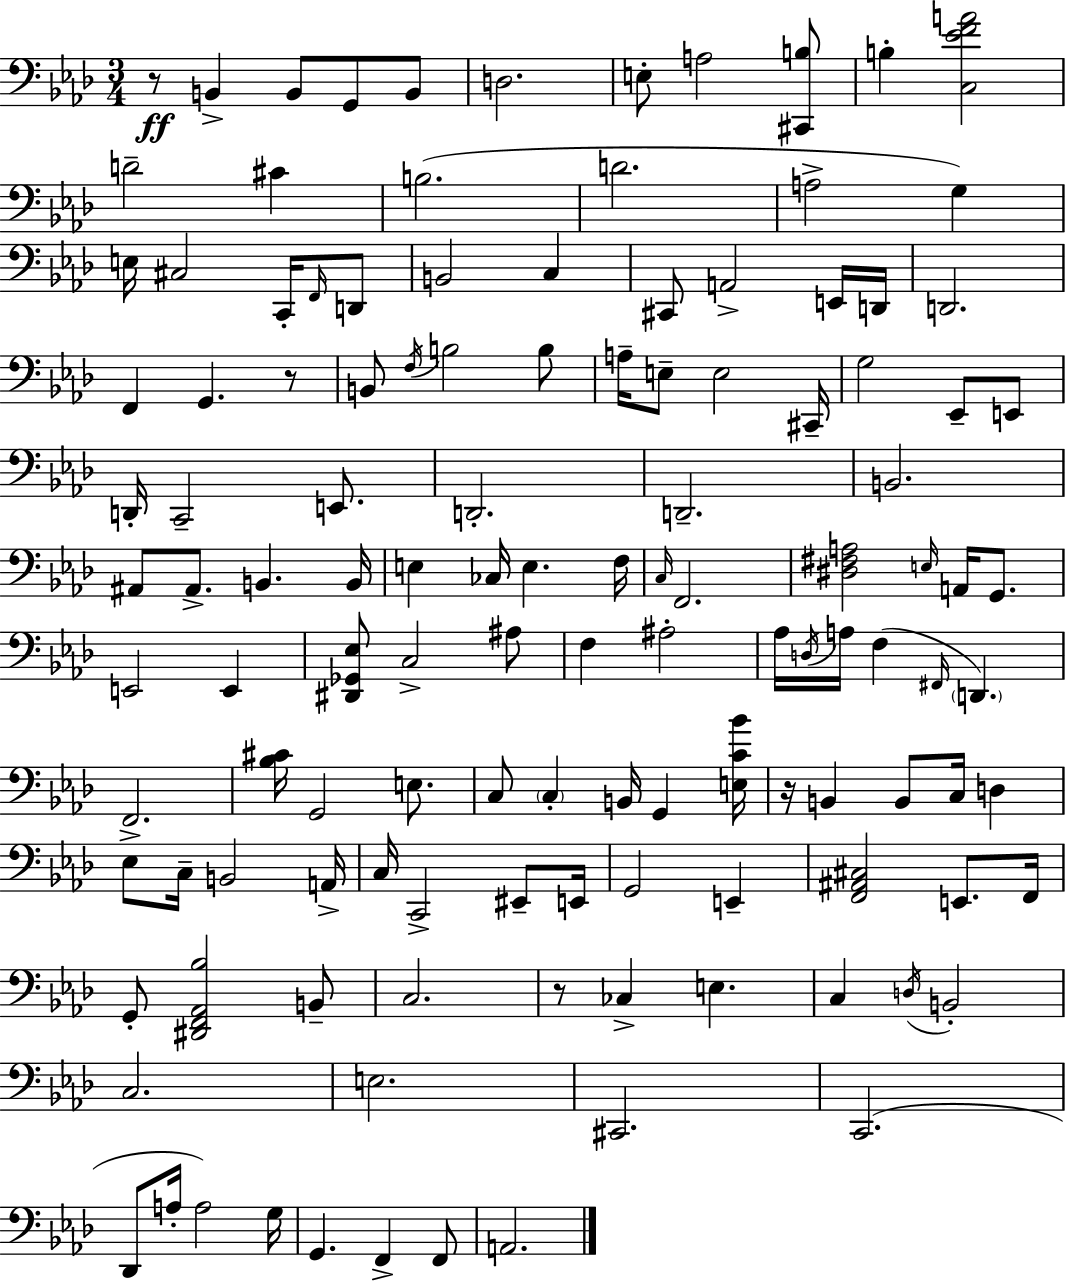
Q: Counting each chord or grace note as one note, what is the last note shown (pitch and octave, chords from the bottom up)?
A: A2